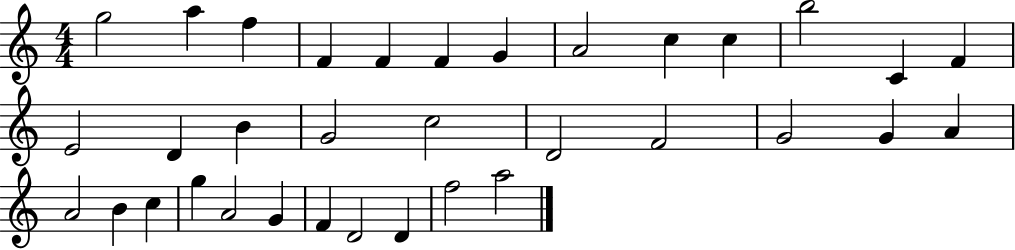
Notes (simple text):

G5/h A5/q F5/q F4/q F4/q F4/q G4/q A4/h C5/q C5/q B5/h C4/q F4/q E4/h D4/q B4/q G4/h C5/h D4/h F4/h G4/h G4/q A4/q A4/h B4/q C5/q G5/q A4/h G4/q F4/q D4/h D4/q F5/h A5/h